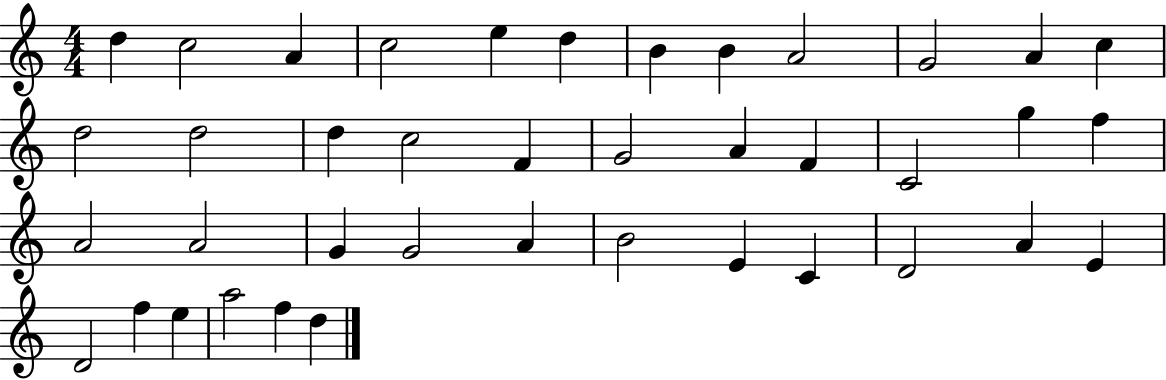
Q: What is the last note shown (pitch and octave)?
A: D5